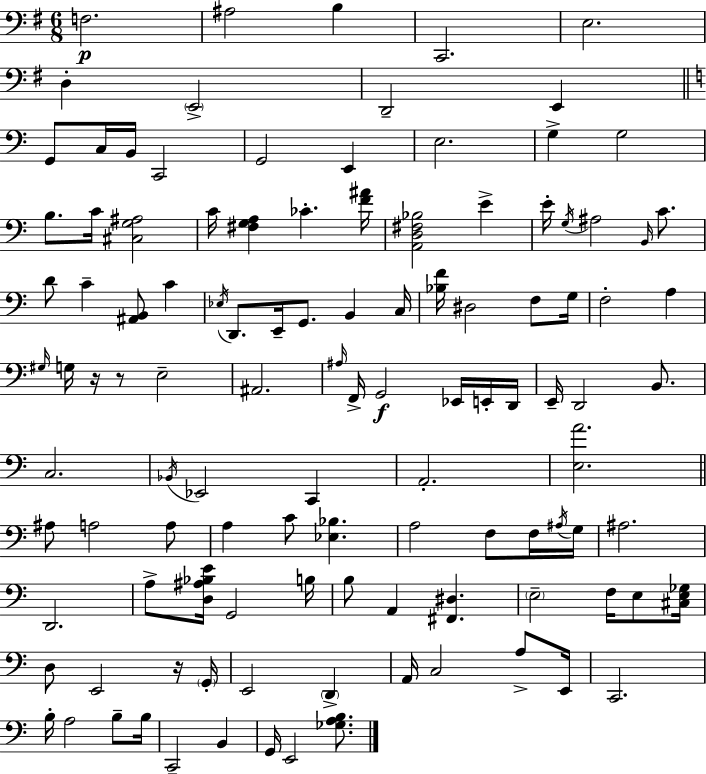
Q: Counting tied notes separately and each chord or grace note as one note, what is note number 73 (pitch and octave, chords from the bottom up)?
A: [Eb3,Bb3]